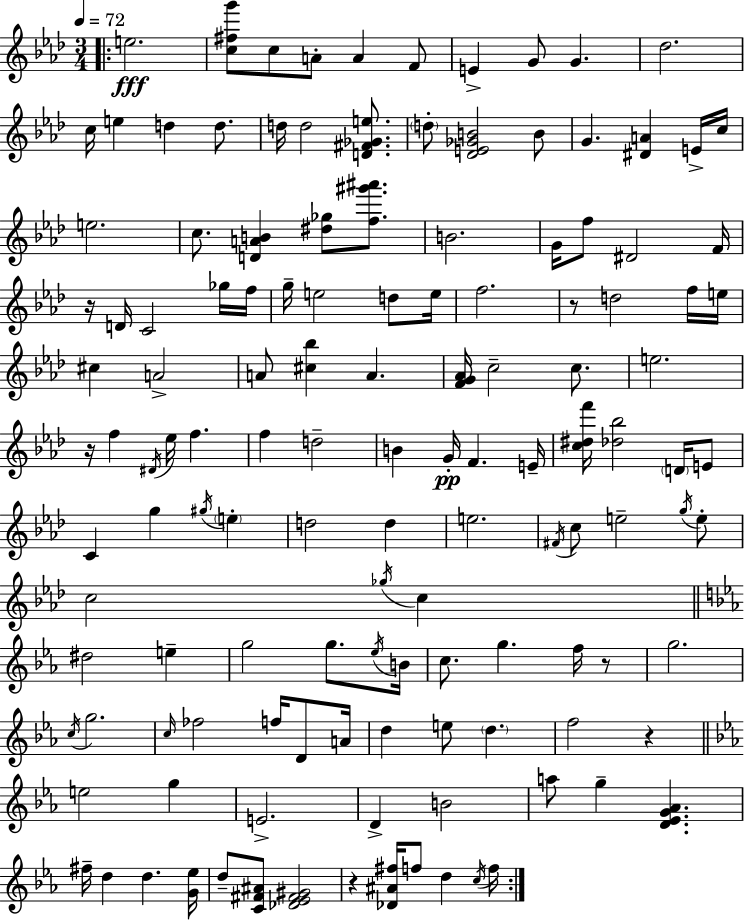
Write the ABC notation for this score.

X:1
T:
M:3/4
L:1/8
Q:1/4=72
K:Fm
|: !fff!=e6 | [c^fg'] c .=A =A2 =F | !accent!=E2 G G3 | d6 |
c/2 =e2 =d2 =d3/2 | =d/2 =d4 [=D^F_G=e]3/2 | .=d [_D=E_G=B]4 =B | G3 [^D=A]2 !accent!=E/2 c/2 |
=e6 | c3/2 [=D=A=B]2 [^d_g] [f^g'^a']3/2 | =B6 | G/2 f ^D4 F/2 |
z/2 =D/2 C4 _g/2 f/2 | !tenuto!g/2 =e4 =d =e/2 | f6 | z =d4 f/2 =e/2 |
^c2 !accent!=A4 | =A [^cb]2 =A3 | [FGA]/2 !tenuto!c4 c3/2 | =e6 |
z/2 f2 {/^D/2} e/2 f3 | f2 !tenuto!=d4 | =B2 !pp!.G/2 F3 !tenuto!=E/2 | [c^df']/2 [_db]4 =D/2 =E |
C2 g2 {/^g/2} .=e2 | =d4 =d2 | =e6 | {/^F/2} c !tenuto!=e4 {/g/2} .=e |
c4 {/_g/2} c2 ||
K:Eb
^d4 !tenuto!=e2 | g4 g3/2 {/e/2} =B/2 | c3/2 g3 f/2 z | g6 |
{/c/2} g6 | {c/2} _f4 =f/2 D =A/2 | d2 =e d3 | f4 z2 ||
K:Eb
=e4 g2 | !accent!=E6 | !accent!D2 =B4 | =a !tenuto!g2 [DEG_A]3 |
!tenuto!^f/2 d2 d3 [Ge]/2 | !tenuto!d [C^F^A] [_DE^F^G]4 | z2 [_D^A^f]/2 =f =d2 {/c/2} =f/2 :|